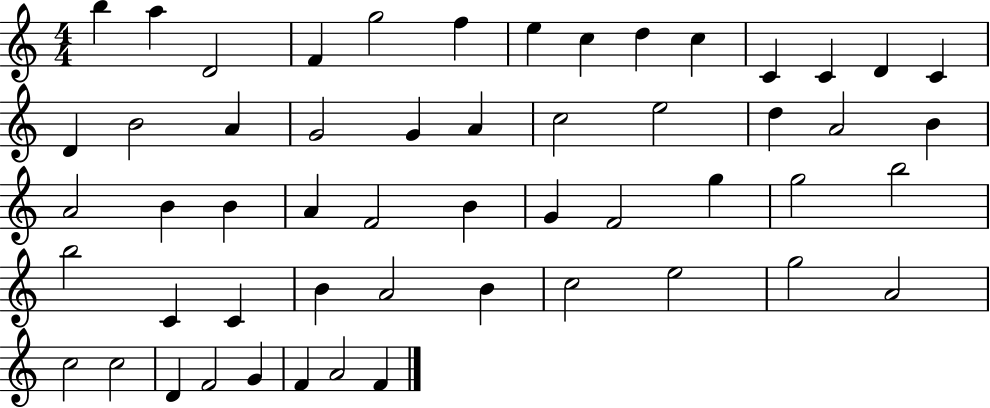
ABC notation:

X:1
T:
M:4/4
L:1/8
K:C
b2 a2 D4 | F2 g4 f2 | e2 c2 d2 c2 | C2 C2 D2 C2 |
D2 B4 A2 | G4 G2 A2 | c4 e4 | d2 A4 B2 |
A4 B2 B2 | A2 F4 B2 | G2 F4 g2 | g4 b4 |
b4 C2 C2 | B2 A4 B2 | c4 e4 | g4 A4 |
c4 c4 | D2 F4 G2 | F2 A4 F2 |]